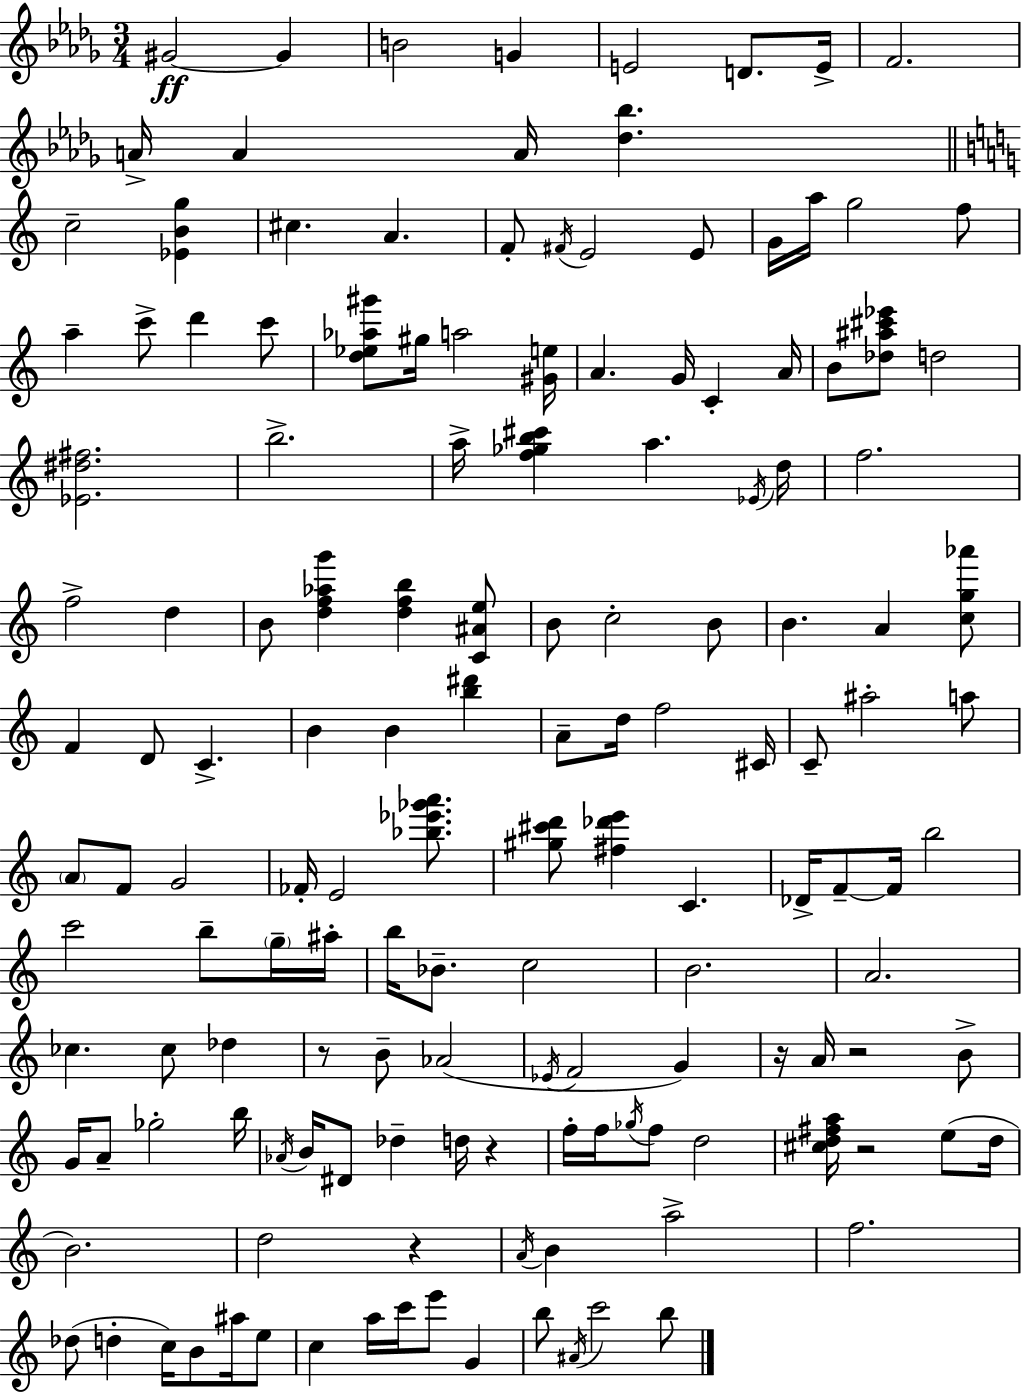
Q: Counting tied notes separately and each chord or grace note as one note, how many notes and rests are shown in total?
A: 148